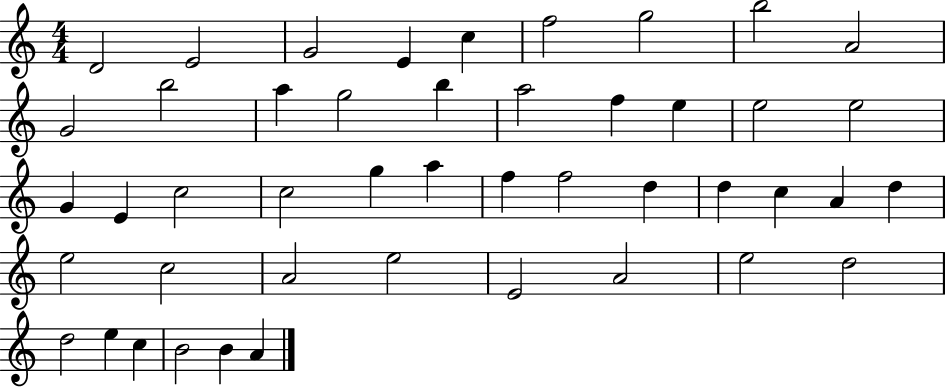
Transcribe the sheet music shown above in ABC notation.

X:1
T:
M:4/4
L:1/8
K:C
D4 E4 | G4 E2 c2 | f4 g4 | b4 A4 |
G4 b4 | a2 g4 b2 | a4 f2 e2 | e4 e4 |
G2 E2 c4 | c4 g2 a2 | f2 f4 d2 | d2 c2 A2 d2 |
e4 c4 | A4 e4 | E4 A4 | e4 d4 |
d4 e2 c2 | B4 B2 A2 |]